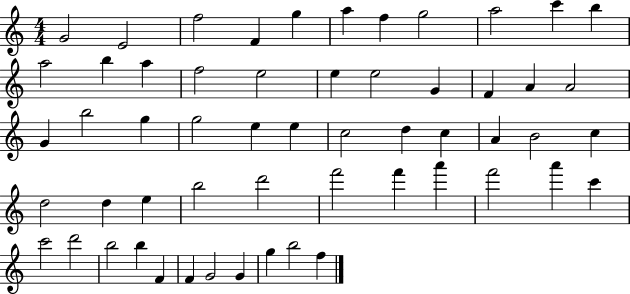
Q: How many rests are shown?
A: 0